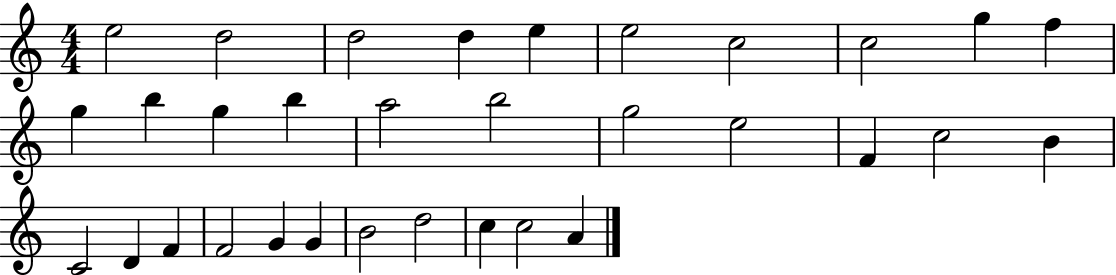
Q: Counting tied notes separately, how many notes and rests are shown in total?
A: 32